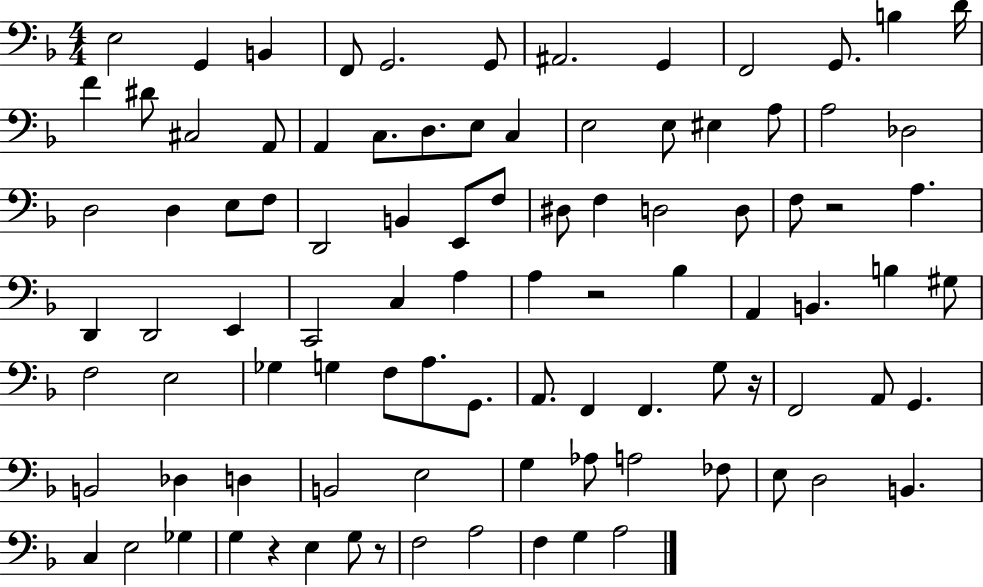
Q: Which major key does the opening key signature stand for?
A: F major